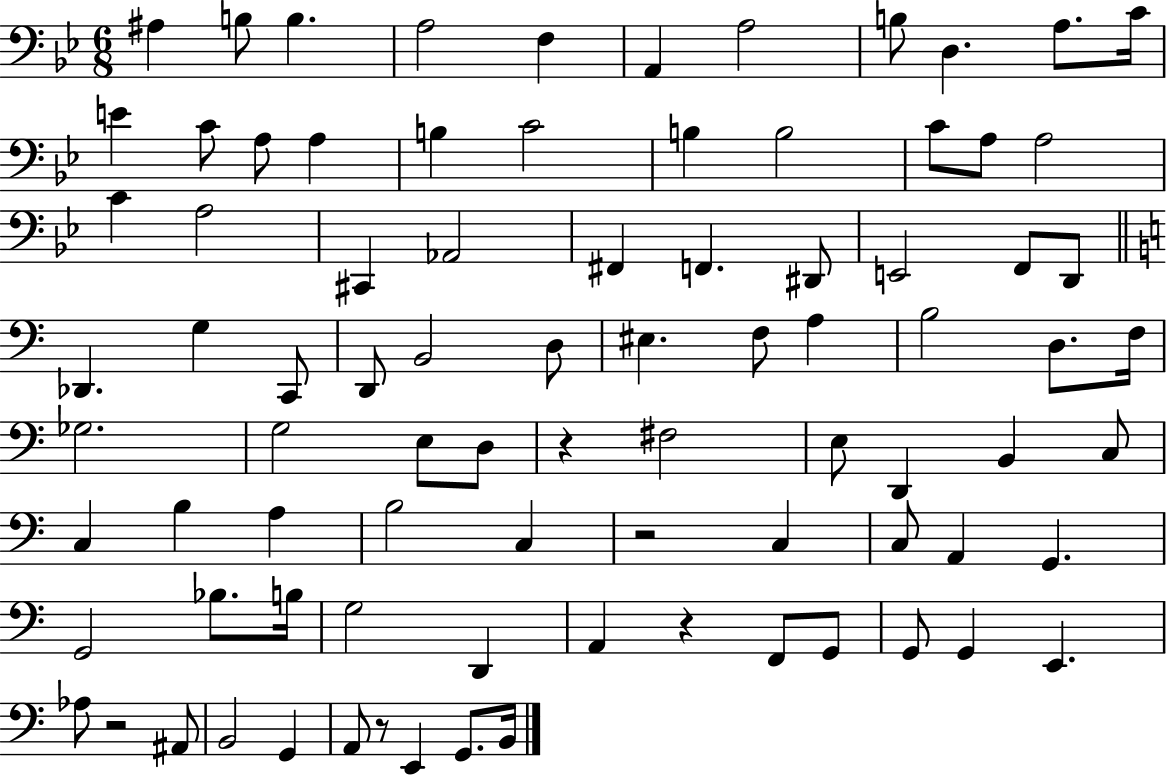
X:1
T:
M:6/8
L:1/8
K:Bb clef=bass
^A,2 =B, =B,3 | A,4 F,2 | A,,2 A,4 | =B, D,3 A,3/2 C/2 |
=E2 C A, A,2 | =B,2 C4 | =B,2 =B,4 | C A, A,4 |
C2 A,4 | ^C,,2 _A,,4 | ^F,,2 =F,,3 ^D,, | =E,,4 F,, D,, ||
K:Am clef=bass
_D,,3 G,2 C,, | D,, B,,4 D, | ^E,3 F, A,2 | B,4 D,3/2 F,/2 |
_G,6 | G,4 E, D, | z2 ^F,4 | E, D,,2 B,,2 C, |
C,2 B,2 A,2 | B,4 C,2 | z4 C,2 | C, A,,2 G,,3 |
G,,4 _B,3/2 =B,/2 | G,4 D,,2 | A,,2 z2 F,, G,, | G,, G,,2 E,,3 |
_A, z4 ^A,, | B,,4 G,,2 | A,, z E,,2 G,,3/2 B,,/2 |]